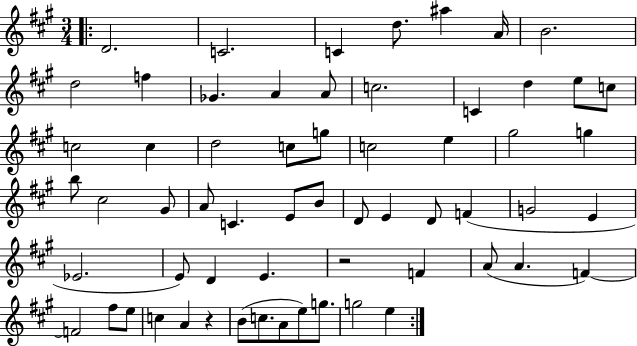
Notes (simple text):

D4/h. C4/h. C4/q D5/e. A#5/q A4/s B4/h. D5/h F5/q Gb4/q. A4/q A4/e C5/h. C4/q D5/q E5/e C5/e C5/h C5/q D5/h C5/e G5/e C5/h E5/q G#5/h G5/q B5/e C#5/h G#4/e A4/e C4/q. E4/e B4/e D4/e E4/q D4/e F4/q G4/h E4/q Eb4/h. E4/e D4/q E4/q. R/h F4/q A4/e A4/q. F4/q F4/h F#5/e E5/e C5/q A4/q R/q B4/e C5/e. A4/e E5/e G5/e. G5/h E5/q